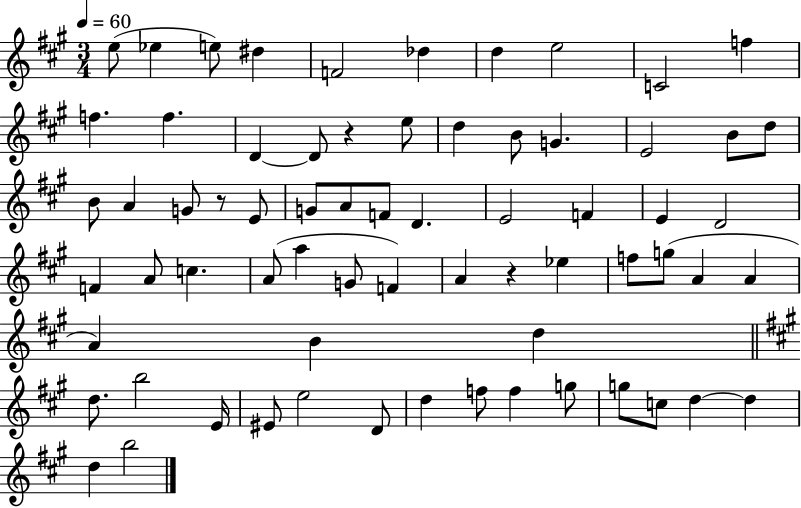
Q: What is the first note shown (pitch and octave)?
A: E5